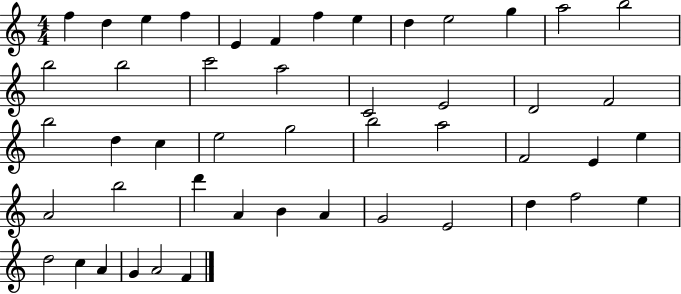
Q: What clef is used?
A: treble